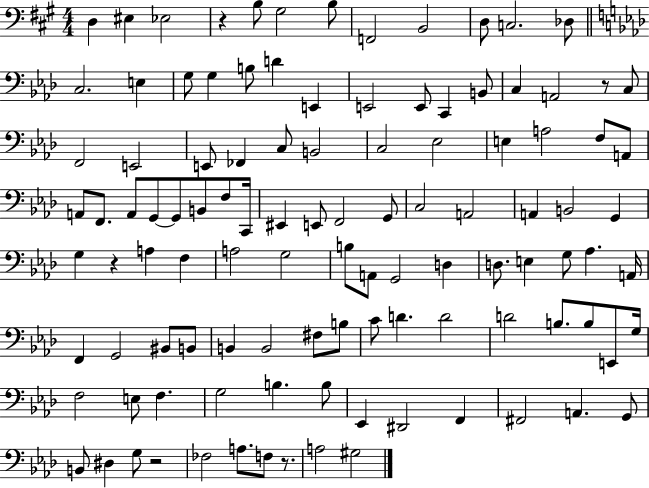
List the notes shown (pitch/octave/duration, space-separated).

D3/q E#3/q Eb3/h R/q B3/e G#3/h B3/e F2/h B2/h D3/e C3/h. Db3/e C3/h. E3/q G3/e G3/q B3/e D4/q E2/q E2/h E2/e C2/q B2/e C3/q A2/h R/e C3/e F2/h E2/h E2/e Fb2/q C3/e B2/h C3/h Eb3/h E3/q A3/h F3/e A2/e A2/e F2/e. A2/e G2/e G2/e B2/e F3/e C2/s E#2/q E2/e F2/h G2/e C3/h A2/h A2/q B2/h G2/q G3/q R/q A3/q F3/q A3/h G3/h B3/e A2/e G2/h D3/q D3/e. E3/q G3/e Ab3/q. A2/s F2/q G2/h B#2/e B2/e B2/q B2/h F#3/e B3/e C4/e D4/q. D4/h D4/h B3/e. B3/e E2/e G3/s F3/h E3/e F3/q. G3/h B3/q. B3/e Eb2/q D#2/h F2/q F#2/h A2/q. G2/e B2/e D#3/q G3/e R/h Fb3/h A3/e. F3/e R/e. A3/h G#3/h